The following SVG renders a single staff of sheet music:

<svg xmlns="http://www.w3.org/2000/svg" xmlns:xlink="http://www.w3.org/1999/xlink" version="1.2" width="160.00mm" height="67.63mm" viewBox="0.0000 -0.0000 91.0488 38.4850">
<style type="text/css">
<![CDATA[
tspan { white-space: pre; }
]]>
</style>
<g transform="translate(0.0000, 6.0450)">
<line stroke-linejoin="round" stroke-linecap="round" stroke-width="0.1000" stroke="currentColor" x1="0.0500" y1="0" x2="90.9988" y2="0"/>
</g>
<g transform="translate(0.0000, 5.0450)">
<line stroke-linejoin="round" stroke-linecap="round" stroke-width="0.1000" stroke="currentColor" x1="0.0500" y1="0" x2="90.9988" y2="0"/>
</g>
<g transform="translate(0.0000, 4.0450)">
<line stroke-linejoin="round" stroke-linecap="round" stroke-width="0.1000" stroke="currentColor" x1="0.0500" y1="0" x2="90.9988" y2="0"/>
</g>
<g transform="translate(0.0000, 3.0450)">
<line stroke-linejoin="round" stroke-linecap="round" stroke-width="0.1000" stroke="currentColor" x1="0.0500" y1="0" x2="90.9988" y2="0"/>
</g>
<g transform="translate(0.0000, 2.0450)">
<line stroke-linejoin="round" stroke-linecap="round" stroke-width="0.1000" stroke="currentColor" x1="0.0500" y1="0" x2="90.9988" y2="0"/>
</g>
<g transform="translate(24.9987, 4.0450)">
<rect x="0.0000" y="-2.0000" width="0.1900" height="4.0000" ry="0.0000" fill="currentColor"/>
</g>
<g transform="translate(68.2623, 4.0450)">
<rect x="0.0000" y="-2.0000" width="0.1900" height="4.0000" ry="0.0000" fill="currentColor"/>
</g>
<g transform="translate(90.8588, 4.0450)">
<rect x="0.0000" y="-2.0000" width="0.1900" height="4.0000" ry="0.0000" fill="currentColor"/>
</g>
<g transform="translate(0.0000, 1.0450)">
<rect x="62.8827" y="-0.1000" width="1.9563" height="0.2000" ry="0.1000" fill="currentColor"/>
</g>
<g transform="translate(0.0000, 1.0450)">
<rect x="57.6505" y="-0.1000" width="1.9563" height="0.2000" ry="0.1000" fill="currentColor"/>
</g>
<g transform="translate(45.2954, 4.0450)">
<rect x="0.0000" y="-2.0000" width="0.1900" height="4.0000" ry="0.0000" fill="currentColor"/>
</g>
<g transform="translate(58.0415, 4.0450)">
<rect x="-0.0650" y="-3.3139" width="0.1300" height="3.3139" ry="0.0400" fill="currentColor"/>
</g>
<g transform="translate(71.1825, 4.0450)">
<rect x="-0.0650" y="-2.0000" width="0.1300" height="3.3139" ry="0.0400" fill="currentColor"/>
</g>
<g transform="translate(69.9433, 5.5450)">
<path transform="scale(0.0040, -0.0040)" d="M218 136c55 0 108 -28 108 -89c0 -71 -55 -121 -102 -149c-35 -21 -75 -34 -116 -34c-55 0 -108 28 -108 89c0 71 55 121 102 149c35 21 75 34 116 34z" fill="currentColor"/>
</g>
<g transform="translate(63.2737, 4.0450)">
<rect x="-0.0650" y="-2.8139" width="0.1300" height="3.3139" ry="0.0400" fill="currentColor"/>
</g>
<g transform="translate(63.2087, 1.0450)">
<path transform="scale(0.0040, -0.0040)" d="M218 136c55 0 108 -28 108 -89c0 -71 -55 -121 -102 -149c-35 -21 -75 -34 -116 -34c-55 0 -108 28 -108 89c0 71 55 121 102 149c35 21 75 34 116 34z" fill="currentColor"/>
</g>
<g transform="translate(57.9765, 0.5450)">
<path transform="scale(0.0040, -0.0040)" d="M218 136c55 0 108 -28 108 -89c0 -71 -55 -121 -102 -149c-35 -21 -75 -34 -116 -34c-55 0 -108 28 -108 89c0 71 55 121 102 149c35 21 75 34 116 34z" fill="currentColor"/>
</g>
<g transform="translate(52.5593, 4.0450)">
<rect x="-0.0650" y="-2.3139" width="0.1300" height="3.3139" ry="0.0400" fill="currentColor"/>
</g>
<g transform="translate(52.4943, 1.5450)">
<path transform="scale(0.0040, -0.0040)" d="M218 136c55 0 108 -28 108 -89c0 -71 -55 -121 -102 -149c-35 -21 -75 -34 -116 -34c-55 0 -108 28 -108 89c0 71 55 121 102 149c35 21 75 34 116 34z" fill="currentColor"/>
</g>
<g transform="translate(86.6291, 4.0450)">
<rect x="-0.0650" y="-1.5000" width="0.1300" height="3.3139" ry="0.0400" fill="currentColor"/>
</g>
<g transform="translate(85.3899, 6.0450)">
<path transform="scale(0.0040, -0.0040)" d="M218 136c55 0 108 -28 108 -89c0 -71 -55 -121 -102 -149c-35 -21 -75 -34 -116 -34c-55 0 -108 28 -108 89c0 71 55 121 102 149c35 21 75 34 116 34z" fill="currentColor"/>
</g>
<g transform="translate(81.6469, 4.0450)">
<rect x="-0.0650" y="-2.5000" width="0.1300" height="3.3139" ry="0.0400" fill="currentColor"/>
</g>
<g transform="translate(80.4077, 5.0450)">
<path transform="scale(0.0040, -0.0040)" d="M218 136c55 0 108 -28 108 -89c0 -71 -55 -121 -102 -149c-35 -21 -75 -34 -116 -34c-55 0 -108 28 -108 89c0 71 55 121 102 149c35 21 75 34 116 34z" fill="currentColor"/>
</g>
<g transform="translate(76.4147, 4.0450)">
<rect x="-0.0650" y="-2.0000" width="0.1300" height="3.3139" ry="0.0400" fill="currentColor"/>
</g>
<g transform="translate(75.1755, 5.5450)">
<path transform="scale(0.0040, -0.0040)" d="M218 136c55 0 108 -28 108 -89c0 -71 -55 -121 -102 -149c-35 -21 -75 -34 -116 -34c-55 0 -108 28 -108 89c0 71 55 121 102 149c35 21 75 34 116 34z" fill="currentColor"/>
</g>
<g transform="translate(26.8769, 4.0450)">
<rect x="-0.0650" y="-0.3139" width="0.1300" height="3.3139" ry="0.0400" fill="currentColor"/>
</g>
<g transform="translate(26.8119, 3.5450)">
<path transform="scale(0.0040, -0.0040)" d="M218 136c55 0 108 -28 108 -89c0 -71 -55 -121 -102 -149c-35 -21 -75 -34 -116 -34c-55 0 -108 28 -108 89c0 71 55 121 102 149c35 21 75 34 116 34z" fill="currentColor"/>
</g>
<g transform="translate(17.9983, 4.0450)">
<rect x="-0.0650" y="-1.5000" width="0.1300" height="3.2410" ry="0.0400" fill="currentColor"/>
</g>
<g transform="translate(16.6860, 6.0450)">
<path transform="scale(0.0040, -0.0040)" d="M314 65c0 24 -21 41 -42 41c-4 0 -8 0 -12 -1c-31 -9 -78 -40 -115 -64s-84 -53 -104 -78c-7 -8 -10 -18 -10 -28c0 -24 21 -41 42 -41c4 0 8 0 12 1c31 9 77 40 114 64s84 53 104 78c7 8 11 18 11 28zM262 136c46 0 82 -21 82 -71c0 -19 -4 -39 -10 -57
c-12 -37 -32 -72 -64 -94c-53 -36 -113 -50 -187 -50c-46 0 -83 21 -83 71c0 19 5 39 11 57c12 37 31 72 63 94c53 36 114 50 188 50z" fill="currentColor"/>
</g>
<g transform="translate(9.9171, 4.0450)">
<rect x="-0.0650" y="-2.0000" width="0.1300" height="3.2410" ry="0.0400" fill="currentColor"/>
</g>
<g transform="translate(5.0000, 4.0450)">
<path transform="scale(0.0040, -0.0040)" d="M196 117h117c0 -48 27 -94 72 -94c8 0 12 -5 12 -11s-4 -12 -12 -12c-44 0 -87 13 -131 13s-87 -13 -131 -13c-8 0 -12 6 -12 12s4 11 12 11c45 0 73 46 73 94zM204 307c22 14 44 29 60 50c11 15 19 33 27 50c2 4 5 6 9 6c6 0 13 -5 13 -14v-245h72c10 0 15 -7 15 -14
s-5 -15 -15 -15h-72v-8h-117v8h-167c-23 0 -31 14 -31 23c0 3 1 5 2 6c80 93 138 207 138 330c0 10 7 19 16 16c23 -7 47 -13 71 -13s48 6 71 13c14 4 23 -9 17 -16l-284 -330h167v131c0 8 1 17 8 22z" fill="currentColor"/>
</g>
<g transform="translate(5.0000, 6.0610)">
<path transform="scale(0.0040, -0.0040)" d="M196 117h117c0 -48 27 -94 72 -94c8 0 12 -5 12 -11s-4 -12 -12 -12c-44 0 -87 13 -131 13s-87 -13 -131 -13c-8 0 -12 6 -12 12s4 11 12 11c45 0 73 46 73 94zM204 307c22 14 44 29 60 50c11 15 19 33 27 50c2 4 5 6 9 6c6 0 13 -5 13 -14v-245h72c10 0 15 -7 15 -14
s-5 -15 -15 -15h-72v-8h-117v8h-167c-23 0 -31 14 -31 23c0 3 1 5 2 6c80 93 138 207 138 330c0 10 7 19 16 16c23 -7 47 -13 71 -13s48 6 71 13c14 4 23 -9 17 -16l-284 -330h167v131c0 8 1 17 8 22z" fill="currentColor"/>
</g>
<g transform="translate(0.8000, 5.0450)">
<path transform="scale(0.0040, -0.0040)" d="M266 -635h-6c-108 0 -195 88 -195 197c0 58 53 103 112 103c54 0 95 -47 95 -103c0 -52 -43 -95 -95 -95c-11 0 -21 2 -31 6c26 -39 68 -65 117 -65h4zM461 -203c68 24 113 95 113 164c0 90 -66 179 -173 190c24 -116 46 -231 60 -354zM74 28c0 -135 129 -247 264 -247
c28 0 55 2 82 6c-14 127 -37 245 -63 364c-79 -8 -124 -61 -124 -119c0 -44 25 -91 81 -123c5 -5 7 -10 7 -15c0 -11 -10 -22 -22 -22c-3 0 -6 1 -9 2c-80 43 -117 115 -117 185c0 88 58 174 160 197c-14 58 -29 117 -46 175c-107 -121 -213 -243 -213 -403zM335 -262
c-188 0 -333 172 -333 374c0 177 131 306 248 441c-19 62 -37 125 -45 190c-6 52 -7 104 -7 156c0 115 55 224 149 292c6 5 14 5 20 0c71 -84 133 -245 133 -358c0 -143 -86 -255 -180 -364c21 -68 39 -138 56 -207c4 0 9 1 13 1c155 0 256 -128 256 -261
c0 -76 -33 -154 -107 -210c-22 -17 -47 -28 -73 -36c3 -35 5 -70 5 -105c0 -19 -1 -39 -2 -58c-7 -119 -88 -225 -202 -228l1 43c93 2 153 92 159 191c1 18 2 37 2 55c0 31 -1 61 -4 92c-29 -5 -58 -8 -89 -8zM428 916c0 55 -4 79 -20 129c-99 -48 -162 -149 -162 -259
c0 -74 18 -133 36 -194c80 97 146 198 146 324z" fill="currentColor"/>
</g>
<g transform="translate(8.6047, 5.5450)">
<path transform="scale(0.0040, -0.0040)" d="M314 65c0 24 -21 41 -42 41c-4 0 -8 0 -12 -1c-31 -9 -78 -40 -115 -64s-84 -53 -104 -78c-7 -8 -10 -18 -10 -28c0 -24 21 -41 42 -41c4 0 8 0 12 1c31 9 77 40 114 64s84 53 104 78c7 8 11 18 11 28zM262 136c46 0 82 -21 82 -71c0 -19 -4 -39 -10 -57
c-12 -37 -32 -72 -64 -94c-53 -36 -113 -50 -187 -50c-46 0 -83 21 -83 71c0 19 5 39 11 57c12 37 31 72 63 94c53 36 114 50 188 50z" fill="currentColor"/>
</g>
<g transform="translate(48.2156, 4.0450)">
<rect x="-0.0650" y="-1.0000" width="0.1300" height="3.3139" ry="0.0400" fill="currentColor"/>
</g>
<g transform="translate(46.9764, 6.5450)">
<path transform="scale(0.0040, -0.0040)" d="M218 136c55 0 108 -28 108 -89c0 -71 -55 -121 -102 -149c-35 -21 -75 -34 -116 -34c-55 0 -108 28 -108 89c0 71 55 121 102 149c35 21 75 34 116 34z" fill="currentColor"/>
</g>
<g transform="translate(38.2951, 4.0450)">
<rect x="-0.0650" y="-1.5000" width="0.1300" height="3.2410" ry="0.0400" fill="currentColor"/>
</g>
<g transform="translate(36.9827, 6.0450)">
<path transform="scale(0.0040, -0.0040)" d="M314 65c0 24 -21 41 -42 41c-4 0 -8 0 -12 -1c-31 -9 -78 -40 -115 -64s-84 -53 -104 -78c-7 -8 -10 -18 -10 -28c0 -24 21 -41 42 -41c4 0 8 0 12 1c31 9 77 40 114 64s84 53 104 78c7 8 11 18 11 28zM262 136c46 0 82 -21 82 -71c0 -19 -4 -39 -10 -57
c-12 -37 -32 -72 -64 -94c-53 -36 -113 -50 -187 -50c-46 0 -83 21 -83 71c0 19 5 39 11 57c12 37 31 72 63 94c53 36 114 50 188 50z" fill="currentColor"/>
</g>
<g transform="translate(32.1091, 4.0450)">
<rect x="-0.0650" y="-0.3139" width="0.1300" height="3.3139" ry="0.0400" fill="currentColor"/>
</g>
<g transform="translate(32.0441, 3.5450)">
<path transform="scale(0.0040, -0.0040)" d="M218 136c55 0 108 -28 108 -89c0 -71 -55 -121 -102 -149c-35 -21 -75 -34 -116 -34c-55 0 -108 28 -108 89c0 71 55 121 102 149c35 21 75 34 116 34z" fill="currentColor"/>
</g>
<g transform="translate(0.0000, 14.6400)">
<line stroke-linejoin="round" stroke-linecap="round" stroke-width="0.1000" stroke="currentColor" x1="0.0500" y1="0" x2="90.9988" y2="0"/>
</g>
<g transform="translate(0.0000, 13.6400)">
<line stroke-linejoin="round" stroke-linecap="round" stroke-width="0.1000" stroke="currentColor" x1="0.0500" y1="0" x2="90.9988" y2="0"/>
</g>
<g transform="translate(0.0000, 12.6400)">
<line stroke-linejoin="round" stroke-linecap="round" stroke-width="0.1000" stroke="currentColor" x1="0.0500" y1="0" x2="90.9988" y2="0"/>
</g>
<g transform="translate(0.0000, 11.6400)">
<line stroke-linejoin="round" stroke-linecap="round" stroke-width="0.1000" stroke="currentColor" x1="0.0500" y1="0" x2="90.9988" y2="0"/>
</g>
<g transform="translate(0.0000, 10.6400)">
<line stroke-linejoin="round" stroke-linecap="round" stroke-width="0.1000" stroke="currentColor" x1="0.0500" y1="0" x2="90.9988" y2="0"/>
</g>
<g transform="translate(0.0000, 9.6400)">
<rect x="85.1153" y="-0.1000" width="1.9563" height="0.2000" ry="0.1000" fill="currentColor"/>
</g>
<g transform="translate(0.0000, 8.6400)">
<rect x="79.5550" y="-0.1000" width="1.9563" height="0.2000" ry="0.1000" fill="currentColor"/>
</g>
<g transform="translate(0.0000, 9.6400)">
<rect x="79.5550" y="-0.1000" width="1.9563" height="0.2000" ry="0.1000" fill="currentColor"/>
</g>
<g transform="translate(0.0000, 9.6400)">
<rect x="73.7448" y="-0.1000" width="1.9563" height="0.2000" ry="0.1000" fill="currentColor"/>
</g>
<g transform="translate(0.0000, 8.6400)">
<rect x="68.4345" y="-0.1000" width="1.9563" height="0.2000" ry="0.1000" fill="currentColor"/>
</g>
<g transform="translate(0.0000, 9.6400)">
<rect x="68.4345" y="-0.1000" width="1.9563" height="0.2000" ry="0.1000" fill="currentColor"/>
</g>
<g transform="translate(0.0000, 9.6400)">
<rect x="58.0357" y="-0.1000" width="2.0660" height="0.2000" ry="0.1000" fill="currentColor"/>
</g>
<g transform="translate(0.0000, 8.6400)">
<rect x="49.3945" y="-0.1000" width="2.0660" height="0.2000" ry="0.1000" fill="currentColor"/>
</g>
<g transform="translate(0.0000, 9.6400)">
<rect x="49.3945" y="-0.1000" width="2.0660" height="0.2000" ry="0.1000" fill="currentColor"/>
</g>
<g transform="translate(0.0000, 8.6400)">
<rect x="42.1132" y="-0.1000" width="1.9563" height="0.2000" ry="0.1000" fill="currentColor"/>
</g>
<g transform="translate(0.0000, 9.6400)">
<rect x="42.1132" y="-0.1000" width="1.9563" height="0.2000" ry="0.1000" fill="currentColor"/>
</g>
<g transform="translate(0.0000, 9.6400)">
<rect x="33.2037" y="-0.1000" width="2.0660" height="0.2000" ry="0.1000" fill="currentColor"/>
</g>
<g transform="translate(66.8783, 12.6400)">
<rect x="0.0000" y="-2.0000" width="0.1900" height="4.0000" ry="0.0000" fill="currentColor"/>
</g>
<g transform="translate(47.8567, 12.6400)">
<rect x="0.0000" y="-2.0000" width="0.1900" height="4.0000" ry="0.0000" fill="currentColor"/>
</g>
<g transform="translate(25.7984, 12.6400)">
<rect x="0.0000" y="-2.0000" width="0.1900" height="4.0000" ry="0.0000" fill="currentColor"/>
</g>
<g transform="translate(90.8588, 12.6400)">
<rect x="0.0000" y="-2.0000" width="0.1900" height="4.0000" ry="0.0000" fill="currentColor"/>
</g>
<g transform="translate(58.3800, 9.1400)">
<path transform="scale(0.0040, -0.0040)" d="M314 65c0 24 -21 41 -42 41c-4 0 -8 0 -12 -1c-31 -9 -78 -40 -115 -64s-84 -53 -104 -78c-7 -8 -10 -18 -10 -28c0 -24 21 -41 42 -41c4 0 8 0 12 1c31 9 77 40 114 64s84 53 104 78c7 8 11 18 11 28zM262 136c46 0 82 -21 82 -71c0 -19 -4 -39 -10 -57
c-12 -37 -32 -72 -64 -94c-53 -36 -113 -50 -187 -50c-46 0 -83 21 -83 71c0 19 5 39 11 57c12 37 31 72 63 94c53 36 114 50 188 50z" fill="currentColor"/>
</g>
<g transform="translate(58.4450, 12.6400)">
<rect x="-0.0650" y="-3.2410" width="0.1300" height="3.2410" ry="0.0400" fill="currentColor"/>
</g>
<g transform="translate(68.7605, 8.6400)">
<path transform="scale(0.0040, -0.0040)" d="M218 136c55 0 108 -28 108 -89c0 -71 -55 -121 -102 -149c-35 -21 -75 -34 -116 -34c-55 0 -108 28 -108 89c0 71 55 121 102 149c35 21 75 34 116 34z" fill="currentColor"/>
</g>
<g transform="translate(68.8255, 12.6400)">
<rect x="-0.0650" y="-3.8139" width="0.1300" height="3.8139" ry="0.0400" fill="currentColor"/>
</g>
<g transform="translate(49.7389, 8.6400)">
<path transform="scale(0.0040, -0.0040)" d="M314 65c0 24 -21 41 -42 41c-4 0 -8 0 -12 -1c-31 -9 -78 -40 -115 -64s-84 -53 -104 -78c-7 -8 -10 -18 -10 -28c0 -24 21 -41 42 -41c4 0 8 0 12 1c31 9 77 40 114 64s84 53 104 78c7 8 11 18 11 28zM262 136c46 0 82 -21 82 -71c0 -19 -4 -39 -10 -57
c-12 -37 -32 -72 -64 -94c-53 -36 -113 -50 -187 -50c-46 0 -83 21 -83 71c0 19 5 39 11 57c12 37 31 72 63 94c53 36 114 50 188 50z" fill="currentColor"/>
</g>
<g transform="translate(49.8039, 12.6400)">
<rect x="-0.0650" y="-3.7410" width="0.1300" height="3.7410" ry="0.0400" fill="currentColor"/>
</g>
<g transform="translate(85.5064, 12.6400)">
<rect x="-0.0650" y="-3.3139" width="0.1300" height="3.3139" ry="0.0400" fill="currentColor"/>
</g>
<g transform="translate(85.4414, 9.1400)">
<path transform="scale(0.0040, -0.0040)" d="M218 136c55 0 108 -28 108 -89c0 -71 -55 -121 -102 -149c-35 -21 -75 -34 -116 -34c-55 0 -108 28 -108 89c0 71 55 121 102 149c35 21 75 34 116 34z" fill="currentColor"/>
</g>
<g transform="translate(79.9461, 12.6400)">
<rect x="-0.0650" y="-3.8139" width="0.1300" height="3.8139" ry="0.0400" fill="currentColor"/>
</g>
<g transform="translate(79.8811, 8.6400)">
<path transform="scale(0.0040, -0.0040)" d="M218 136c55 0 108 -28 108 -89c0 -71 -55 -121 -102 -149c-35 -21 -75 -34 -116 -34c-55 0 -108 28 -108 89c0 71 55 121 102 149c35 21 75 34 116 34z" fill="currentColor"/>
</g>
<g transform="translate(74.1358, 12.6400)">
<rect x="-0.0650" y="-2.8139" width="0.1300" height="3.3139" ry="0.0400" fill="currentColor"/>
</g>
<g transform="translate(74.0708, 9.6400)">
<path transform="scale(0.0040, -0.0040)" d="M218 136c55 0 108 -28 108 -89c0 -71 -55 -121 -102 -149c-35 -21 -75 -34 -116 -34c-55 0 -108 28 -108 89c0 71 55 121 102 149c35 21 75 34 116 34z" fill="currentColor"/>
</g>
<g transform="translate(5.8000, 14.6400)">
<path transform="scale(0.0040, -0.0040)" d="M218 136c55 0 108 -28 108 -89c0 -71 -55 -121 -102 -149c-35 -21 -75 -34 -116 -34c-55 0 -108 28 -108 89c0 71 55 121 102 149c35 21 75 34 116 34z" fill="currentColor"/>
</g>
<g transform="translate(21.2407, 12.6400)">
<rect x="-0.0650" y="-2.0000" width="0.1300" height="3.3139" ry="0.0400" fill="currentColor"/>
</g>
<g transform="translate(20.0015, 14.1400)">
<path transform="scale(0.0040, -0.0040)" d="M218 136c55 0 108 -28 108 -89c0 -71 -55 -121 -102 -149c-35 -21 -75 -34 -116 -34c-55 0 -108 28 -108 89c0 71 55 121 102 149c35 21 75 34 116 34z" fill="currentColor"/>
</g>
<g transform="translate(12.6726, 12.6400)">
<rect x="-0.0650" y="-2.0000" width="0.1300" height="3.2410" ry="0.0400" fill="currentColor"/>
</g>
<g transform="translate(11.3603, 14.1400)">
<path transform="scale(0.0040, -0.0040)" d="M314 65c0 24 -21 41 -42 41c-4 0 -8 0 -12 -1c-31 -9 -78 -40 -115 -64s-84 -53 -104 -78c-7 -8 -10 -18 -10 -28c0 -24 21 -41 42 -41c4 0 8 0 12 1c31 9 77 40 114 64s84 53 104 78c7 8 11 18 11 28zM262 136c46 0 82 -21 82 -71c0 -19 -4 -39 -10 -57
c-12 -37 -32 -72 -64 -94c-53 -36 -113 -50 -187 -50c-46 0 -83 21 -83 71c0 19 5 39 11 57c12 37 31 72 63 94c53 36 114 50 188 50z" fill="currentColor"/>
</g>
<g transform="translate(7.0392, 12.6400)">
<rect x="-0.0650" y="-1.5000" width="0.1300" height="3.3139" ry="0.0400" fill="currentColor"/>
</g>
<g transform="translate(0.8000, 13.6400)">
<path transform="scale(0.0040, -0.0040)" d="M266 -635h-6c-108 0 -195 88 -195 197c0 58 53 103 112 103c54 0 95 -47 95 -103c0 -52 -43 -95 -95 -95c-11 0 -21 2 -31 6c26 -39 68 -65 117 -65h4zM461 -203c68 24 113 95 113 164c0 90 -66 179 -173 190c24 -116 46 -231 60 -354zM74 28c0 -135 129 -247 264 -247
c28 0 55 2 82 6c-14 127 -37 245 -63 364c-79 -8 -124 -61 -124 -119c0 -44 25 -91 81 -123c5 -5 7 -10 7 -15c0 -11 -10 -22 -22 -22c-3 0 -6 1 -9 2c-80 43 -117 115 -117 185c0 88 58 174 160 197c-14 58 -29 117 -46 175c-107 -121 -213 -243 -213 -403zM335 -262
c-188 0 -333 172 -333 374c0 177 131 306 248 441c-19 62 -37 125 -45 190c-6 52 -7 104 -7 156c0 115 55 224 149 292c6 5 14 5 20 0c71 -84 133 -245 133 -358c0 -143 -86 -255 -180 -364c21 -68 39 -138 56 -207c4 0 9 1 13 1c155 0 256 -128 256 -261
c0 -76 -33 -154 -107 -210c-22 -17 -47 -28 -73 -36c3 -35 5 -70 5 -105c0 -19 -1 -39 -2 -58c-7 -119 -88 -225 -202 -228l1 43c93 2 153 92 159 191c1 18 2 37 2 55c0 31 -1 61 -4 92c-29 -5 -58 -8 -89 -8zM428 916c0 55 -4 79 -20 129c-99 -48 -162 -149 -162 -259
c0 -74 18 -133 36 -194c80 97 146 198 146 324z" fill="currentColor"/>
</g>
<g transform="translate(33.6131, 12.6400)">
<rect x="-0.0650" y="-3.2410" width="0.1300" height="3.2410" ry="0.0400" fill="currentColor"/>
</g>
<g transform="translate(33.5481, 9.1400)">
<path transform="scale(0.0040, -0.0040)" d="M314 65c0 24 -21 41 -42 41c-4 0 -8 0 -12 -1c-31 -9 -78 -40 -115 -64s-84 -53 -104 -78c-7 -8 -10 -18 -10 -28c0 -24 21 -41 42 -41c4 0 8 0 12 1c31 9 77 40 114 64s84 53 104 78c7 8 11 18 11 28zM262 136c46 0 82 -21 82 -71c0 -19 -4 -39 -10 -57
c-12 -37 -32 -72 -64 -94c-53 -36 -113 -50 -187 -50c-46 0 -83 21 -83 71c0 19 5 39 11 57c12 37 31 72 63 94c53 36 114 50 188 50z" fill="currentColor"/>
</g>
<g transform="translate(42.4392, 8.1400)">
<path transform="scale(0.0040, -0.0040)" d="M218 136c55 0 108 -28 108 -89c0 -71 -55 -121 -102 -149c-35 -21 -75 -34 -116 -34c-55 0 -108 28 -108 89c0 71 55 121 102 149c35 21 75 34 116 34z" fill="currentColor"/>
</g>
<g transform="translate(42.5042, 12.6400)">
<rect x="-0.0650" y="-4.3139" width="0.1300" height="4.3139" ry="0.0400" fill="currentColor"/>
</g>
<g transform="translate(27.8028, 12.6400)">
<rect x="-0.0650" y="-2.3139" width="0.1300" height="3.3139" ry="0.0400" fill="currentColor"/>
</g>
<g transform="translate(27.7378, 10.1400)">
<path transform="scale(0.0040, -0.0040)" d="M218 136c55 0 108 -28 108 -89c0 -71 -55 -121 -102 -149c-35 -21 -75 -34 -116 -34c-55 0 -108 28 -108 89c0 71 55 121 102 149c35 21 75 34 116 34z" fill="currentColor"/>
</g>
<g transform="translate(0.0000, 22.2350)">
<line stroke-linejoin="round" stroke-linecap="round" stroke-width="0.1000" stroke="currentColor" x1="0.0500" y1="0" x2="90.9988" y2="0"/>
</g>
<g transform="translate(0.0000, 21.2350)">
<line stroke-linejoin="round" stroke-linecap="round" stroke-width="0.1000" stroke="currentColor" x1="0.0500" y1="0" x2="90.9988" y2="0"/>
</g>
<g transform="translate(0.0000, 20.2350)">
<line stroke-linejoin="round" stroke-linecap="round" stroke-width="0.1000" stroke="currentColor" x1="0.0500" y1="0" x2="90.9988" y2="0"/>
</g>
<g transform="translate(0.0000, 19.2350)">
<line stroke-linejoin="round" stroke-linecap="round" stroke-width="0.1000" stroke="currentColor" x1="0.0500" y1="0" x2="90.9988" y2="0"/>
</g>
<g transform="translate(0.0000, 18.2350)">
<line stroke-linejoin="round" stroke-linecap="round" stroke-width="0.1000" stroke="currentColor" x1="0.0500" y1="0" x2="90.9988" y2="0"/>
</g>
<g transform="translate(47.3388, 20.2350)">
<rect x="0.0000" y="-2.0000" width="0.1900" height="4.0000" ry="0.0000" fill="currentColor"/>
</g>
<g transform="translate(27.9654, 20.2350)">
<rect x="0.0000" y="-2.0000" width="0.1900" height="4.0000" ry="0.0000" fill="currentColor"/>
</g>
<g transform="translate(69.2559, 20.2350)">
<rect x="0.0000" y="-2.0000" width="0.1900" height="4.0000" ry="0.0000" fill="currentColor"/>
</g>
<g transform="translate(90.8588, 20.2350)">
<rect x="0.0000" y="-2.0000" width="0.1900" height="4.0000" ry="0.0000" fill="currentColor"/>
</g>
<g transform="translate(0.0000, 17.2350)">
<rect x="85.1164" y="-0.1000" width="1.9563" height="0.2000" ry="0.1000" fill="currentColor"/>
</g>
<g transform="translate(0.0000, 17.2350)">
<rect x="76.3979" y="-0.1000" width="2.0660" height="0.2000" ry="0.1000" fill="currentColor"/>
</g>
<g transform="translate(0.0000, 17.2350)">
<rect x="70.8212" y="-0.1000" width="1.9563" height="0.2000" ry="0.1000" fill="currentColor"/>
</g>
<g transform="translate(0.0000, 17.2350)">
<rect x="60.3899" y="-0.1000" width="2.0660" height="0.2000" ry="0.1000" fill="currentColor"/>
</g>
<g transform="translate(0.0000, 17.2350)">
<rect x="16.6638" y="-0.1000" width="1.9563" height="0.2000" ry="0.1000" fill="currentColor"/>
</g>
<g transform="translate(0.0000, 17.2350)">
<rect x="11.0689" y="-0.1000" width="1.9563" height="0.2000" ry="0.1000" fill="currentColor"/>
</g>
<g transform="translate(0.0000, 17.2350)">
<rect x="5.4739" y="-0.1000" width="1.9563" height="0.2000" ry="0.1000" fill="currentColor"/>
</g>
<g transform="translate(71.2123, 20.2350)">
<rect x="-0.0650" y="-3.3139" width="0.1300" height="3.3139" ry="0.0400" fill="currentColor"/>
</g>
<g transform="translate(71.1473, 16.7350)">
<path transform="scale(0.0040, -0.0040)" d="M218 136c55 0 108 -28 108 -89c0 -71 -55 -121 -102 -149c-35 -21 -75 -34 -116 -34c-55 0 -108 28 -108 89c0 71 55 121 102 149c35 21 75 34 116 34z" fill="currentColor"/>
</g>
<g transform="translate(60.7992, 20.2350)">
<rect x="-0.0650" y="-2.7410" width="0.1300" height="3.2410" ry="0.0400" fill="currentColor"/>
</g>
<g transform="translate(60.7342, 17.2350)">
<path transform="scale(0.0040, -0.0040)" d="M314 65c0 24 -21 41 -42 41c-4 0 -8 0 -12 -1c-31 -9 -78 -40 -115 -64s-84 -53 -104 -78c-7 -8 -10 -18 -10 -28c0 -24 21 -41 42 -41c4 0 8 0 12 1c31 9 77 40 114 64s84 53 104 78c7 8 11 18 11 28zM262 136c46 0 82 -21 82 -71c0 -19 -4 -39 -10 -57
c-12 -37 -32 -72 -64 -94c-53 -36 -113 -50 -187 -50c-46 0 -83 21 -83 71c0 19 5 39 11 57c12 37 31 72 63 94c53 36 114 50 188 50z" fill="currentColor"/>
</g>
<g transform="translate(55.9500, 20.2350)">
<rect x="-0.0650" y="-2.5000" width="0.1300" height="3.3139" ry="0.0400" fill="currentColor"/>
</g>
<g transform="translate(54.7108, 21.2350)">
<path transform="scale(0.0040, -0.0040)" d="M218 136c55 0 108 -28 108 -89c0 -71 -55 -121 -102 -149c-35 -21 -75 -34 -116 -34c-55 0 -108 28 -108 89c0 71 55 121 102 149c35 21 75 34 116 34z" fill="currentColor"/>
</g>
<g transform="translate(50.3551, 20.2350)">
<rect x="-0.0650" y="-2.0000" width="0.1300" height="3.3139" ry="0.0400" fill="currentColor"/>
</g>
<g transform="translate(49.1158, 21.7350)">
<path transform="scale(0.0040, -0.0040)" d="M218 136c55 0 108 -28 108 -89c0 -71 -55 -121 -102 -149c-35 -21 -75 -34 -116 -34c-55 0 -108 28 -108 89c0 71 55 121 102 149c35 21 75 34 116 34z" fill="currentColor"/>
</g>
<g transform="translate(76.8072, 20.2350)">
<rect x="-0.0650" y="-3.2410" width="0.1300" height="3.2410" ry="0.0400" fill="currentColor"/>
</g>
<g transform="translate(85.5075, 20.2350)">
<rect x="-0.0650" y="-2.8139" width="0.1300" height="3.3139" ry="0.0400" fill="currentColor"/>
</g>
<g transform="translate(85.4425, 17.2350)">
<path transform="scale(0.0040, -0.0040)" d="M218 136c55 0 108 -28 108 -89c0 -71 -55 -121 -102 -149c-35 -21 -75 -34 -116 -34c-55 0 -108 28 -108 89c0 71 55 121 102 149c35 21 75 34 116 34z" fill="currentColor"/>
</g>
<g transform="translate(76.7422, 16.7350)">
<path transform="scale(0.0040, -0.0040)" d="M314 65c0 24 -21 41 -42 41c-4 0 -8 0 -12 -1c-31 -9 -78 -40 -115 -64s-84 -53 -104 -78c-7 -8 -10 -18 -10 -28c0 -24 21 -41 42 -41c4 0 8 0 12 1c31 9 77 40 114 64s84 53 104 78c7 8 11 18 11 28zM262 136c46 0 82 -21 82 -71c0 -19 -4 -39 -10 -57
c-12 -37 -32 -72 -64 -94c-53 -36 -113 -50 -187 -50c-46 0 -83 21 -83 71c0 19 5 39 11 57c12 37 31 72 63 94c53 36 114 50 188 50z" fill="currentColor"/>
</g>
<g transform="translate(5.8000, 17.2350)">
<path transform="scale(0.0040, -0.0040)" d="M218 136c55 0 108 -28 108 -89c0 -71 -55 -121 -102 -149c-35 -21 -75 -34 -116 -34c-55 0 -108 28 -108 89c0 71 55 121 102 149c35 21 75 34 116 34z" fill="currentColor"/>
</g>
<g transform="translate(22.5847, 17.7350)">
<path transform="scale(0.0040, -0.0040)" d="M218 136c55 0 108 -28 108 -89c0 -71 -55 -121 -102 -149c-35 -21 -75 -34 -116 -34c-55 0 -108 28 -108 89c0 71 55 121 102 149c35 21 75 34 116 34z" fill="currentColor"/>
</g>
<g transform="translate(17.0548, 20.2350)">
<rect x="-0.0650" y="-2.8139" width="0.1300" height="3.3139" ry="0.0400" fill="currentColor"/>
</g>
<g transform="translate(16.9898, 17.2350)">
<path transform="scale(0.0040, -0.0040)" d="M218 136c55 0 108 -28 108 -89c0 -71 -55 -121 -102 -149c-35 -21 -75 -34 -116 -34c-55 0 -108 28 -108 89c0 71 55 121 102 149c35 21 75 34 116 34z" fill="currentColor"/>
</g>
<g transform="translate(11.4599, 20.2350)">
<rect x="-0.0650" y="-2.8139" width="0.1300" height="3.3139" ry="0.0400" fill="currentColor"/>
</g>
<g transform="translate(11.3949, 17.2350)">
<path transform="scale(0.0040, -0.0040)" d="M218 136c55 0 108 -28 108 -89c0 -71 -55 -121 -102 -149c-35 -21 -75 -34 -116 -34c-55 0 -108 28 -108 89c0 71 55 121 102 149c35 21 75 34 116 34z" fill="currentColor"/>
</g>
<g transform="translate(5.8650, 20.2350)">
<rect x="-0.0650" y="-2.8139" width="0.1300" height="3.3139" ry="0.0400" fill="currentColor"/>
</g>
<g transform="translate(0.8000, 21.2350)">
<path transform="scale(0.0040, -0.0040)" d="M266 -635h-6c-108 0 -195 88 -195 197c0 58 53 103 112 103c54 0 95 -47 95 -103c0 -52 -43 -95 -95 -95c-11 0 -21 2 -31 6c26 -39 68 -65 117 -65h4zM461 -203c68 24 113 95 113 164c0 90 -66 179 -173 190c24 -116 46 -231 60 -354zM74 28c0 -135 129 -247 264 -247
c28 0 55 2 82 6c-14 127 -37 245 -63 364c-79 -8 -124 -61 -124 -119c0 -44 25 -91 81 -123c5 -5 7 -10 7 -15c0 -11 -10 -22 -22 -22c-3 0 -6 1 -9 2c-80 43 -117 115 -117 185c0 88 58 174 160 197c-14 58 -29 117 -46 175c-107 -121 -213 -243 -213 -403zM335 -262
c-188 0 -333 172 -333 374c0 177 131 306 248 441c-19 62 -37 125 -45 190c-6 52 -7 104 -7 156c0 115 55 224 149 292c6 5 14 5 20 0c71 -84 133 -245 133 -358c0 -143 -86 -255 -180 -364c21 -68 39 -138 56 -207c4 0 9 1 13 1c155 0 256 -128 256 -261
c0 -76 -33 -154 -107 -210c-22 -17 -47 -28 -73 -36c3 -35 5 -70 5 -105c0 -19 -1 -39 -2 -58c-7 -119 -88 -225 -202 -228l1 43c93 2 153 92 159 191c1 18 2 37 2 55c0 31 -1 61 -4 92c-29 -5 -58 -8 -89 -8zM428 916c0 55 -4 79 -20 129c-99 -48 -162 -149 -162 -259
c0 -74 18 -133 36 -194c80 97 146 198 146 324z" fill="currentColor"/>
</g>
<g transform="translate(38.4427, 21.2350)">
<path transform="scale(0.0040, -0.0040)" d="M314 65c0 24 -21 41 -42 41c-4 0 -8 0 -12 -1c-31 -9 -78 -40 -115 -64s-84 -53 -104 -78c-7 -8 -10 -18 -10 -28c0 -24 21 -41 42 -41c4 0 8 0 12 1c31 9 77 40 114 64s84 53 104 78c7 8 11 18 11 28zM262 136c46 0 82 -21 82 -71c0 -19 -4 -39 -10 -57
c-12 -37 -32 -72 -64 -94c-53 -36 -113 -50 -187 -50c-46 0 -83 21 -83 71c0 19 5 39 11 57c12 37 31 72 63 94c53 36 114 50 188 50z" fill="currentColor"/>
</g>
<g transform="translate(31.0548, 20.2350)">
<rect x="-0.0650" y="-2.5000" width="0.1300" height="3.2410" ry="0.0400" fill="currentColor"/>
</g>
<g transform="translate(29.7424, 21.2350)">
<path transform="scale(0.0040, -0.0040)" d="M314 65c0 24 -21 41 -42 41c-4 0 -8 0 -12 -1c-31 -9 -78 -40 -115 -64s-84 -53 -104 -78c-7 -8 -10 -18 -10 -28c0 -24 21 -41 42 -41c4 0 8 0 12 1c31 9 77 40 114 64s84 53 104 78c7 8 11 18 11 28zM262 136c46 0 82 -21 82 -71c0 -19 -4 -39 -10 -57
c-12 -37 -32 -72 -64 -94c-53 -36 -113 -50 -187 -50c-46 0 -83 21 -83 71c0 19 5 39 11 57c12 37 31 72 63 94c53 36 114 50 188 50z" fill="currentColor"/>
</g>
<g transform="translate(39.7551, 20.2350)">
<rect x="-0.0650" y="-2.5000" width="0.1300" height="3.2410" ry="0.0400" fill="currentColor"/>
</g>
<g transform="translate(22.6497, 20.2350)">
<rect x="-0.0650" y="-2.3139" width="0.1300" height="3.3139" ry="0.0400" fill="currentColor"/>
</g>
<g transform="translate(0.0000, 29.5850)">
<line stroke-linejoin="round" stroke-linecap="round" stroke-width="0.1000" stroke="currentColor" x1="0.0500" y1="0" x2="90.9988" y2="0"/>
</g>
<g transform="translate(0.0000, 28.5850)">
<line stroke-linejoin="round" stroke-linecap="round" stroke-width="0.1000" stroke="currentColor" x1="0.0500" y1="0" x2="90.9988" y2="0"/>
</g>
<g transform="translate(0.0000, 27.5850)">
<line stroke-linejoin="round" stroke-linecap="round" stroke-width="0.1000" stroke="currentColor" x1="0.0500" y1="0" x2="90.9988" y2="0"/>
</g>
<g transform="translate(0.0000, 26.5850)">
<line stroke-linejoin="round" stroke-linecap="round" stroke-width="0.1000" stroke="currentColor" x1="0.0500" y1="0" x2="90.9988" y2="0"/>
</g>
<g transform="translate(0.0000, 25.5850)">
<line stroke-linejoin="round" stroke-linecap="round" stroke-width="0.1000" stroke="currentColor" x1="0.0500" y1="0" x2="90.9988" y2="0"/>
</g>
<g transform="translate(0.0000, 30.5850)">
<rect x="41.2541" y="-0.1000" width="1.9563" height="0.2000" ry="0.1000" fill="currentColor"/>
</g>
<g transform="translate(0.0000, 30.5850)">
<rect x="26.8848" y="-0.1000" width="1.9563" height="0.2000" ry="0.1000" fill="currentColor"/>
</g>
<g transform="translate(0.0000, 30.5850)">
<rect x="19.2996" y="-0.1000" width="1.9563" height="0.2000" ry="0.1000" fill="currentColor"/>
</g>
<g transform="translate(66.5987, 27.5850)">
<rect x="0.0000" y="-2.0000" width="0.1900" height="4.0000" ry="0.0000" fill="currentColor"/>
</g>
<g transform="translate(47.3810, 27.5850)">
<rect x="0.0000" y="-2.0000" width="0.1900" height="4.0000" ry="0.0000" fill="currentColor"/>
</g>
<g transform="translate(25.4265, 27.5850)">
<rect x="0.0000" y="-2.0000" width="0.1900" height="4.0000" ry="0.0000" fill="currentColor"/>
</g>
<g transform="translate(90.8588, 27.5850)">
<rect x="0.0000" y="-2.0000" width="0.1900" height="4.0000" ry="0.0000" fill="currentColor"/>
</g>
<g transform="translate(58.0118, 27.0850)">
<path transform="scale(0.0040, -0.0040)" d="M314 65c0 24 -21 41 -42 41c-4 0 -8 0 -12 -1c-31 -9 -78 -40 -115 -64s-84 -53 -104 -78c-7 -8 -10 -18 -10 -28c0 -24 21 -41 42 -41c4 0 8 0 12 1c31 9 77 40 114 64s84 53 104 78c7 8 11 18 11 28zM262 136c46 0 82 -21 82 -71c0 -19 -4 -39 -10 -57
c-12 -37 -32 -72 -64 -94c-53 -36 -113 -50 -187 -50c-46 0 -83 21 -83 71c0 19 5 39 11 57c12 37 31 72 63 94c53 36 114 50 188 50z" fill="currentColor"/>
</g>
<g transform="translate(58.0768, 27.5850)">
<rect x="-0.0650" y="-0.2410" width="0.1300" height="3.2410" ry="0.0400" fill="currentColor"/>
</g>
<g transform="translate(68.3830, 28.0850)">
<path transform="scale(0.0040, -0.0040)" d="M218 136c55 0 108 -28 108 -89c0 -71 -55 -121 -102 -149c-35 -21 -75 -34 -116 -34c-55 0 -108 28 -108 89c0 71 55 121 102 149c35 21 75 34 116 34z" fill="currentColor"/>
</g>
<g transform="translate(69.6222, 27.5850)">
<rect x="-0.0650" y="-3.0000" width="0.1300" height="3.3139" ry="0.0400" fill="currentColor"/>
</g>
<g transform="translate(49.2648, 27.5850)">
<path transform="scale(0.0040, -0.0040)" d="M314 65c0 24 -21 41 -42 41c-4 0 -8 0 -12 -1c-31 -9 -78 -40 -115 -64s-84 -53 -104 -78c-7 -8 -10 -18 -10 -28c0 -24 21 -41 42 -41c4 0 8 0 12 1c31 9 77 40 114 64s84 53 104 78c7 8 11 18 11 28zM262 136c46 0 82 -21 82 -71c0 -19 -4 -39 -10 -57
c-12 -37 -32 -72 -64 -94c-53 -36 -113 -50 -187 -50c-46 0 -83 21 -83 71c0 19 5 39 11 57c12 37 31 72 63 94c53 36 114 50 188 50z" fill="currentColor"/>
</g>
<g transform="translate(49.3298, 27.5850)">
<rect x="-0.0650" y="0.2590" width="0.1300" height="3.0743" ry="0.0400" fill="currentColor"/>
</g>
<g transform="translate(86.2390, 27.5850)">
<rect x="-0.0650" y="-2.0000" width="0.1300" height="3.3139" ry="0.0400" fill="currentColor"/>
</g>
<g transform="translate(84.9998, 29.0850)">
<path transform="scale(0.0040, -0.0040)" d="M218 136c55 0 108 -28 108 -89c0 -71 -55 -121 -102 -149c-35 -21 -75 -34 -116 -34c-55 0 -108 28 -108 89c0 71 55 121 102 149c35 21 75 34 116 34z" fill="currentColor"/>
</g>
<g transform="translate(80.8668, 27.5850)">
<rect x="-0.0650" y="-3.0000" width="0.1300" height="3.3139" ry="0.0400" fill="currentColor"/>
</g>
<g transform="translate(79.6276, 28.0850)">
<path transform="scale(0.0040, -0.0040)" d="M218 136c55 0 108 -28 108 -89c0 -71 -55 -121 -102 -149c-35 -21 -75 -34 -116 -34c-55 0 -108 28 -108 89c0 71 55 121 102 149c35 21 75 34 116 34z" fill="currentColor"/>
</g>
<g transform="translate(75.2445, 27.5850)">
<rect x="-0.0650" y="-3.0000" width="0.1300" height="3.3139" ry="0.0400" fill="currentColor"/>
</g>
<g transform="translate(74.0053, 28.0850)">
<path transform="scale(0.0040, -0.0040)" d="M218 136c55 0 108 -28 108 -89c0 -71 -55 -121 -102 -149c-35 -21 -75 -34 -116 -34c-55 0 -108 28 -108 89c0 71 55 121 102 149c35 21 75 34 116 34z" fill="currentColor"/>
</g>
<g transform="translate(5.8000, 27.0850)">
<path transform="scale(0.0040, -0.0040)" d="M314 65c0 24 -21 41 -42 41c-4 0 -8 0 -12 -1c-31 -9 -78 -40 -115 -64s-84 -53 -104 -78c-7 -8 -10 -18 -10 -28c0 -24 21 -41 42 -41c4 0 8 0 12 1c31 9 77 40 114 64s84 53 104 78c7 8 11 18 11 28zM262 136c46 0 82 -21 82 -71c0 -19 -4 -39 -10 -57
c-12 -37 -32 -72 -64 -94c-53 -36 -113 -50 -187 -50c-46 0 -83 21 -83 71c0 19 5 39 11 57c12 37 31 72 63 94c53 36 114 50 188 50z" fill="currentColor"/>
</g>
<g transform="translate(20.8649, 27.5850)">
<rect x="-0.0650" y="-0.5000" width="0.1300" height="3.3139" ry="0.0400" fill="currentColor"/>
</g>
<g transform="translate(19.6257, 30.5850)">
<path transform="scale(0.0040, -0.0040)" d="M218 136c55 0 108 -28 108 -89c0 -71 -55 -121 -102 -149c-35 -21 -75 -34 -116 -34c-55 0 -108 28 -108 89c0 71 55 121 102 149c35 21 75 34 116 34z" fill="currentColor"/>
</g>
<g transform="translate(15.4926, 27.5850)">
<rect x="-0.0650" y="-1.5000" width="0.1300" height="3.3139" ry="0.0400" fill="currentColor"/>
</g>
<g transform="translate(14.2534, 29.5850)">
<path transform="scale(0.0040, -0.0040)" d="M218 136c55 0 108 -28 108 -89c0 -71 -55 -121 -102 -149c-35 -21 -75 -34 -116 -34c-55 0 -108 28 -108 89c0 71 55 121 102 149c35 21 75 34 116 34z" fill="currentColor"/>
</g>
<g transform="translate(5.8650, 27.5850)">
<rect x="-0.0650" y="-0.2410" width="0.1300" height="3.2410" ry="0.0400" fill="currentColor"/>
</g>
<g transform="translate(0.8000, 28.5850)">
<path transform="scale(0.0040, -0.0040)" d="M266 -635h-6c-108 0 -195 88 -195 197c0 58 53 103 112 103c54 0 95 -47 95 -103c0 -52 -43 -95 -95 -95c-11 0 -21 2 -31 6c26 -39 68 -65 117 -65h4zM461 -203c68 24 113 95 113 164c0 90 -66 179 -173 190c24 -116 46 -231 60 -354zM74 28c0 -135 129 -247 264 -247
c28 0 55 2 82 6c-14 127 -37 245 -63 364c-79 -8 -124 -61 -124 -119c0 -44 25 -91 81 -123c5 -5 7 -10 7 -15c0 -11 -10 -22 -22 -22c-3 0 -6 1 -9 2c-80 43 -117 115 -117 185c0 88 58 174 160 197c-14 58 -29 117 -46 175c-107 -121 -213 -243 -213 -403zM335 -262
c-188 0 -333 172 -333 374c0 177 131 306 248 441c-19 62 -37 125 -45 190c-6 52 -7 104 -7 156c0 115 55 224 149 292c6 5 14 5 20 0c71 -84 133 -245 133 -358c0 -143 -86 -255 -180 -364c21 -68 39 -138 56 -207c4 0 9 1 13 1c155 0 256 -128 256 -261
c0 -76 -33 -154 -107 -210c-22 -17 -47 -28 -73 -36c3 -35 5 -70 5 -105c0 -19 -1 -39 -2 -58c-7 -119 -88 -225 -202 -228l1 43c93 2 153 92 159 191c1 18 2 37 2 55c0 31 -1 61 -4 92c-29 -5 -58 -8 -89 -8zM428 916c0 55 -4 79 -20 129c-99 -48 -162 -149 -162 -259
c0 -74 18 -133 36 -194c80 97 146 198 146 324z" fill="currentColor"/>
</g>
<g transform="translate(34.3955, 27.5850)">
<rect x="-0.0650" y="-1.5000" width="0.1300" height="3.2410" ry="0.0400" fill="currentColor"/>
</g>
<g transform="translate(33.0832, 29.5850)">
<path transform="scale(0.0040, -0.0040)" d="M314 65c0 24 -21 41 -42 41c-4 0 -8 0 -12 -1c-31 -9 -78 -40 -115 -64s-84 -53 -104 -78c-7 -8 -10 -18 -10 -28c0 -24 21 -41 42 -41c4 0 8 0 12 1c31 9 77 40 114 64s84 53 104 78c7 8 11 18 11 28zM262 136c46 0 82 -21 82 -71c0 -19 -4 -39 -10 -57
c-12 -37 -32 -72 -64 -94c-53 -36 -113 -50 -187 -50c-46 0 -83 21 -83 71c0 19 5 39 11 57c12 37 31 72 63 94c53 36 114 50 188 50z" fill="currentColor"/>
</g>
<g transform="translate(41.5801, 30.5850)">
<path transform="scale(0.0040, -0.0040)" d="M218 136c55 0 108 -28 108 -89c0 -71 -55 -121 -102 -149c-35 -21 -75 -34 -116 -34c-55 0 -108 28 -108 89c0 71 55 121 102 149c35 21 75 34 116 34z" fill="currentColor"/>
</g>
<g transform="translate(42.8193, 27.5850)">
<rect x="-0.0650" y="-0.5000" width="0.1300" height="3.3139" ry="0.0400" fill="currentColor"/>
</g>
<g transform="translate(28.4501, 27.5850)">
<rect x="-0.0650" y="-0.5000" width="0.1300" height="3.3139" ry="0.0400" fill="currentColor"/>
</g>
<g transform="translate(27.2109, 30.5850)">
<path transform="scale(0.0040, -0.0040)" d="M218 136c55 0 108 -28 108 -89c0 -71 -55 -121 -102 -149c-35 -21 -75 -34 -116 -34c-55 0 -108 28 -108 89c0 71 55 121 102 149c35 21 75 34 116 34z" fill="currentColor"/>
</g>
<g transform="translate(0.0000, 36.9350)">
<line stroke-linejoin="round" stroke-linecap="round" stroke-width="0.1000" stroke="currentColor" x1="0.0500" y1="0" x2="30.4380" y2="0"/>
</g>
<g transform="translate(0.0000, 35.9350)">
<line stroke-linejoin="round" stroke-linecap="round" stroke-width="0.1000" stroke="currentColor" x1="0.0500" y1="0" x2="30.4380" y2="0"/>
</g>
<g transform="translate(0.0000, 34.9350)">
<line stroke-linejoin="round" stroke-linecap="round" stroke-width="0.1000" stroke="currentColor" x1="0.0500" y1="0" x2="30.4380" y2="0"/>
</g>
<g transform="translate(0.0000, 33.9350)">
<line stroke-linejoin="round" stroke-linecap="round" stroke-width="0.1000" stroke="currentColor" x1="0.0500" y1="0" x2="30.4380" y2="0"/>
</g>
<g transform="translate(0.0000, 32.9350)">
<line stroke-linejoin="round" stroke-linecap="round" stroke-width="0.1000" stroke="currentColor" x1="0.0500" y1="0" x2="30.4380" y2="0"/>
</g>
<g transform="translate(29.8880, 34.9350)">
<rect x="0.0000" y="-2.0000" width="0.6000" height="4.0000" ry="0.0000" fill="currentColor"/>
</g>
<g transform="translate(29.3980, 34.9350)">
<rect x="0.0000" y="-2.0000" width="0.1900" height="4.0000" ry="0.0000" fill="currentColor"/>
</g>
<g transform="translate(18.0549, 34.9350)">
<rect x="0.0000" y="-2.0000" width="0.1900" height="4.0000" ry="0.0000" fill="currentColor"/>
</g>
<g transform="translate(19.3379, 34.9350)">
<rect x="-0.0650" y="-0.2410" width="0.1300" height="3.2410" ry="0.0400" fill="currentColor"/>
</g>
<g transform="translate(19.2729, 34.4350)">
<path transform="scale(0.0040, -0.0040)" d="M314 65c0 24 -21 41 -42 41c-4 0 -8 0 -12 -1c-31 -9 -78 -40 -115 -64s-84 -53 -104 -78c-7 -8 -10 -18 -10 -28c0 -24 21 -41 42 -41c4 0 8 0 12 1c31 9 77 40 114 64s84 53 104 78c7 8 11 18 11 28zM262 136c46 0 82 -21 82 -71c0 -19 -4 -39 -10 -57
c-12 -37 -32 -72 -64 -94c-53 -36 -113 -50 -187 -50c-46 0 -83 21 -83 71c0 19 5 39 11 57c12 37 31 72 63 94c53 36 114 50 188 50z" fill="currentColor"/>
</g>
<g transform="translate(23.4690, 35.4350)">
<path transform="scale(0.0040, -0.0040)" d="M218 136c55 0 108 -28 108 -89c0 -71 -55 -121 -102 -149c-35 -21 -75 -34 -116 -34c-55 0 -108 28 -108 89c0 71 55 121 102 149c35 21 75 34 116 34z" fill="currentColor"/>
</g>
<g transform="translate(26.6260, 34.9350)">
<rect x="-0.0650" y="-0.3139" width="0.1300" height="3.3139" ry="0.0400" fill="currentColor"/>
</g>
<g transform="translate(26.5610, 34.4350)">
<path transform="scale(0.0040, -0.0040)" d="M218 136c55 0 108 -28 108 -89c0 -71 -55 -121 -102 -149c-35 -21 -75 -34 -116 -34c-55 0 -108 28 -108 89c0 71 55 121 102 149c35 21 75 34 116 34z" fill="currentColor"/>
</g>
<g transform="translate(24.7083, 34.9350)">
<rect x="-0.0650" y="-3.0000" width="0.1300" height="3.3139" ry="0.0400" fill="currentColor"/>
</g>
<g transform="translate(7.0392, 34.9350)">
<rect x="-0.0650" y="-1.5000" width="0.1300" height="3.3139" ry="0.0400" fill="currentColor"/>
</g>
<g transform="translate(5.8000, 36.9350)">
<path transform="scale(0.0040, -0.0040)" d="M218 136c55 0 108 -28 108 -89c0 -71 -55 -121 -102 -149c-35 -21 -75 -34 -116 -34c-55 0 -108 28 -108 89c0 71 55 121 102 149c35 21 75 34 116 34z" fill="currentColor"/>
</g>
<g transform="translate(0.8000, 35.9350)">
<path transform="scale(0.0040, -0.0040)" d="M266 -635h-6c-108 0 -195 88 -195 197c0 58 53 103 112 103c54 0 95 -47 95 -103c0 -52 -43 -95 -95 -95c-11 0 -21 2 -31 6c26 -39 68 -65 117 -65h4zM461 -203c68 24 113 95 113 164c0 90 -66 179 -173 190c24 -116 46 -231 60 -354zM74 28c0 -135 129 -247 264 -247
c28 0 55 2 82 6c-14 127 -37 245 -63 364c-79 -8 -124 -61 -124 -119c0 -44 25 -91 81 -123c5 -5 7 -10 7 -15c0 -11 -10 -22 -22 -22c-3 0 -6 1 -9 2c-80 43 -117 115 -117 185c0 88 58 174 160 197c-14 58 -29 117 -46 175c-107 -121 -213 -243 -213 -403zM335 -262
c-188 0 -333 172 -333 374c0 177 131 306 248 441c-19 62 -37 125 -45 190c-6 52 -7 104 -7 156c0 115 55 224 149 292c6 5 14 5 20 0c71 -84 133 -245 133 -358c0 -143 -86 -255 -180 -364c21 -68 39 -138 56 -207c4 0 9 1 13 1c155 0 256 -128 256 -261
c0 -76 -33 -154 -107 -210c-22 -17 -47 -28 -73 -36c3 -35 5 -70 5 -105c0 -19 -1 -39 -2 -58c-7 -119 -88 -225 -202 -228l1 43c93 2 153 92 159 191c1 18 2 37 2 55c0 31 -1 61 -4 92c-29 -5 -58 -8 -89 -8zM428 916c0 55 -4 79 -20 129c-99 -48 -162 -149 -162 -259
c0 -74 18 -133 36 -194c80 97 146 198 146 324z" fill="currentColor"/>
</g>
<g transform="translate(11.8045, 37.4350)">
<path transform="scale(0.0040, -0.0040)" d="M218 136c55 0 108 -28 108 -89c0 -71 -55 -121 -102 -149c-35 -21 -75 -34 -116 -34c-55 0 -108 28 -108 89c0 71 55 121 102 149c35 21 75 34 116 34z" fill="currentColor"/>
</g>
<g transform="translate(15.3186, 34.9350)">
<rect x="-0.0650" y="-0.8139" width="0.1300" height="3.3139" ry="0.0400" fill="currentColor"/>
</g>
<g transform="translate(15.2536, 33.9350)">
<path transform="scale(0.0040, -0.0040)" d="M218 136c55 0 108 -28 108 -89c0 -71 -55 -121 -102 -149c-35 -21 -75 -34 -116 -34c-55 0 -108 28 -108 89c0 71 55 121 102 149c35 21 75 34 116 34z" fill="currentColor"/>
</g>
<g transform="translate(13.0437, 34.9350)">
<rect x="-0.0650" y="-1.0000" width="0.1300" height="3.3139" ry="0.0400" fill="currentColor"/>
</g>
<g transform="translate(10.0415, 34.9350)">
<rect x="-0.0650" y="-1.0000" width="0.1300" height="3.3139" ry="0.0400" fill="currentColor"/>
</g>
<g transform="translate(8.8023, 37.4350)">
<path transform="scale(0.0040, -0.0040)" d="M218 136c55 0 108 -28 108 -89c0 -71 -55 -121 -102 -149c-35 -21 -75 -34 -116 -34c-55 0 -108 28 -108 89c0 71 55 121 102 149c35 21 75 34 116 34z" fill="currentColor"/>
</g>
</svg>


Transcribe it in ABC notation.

X:1
T:
M:4/4
L:1/8
K:C
F4 E4 | c2 c2 E4 | D2 g2 b2 a2 | F2 F2 G2 E2 |
E2 F4 F2 | g2 b4 d'2 | c'4 b4 | c'2 a2 c'2 b2 |
a2 a2 a2 g2 | G4 G4 | F2 G2 a4 | b2 b4 a2 |
c4 E2 C2 | C2 E4 C2 | B4 c4 | A2 A2 A2 F2 |
E2 D2 D2 d2 | c4 A2 c2 |]